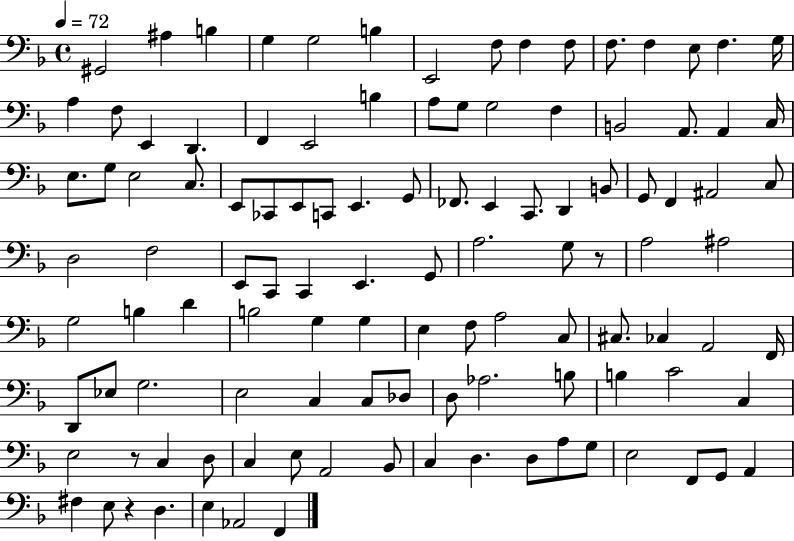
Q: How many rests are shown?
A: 3